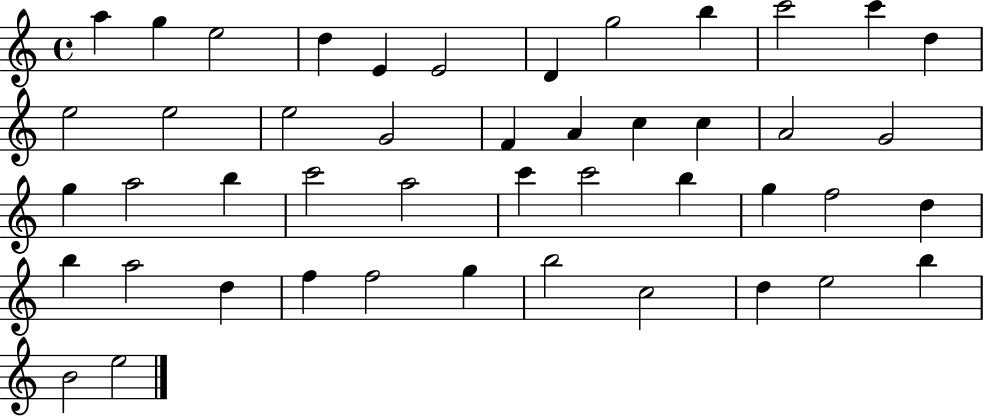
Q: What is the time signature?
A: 4/4